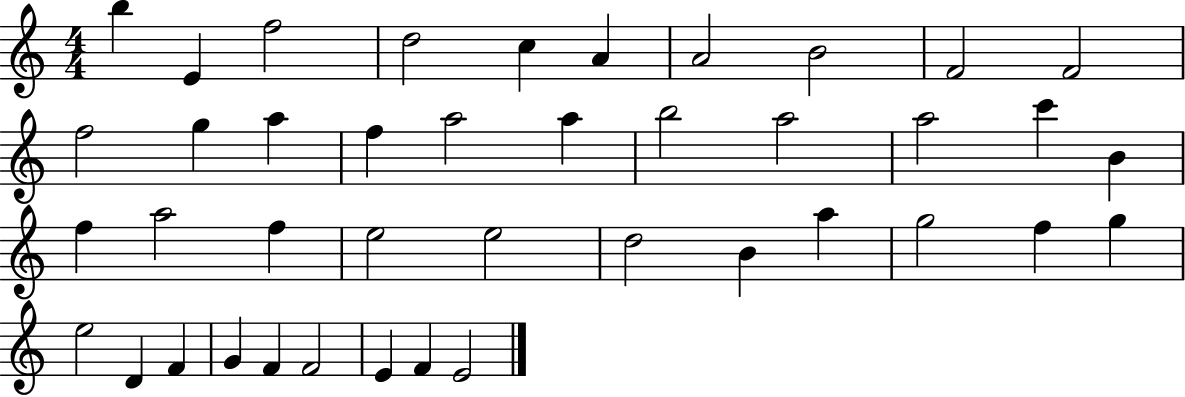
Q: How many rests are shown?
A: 0